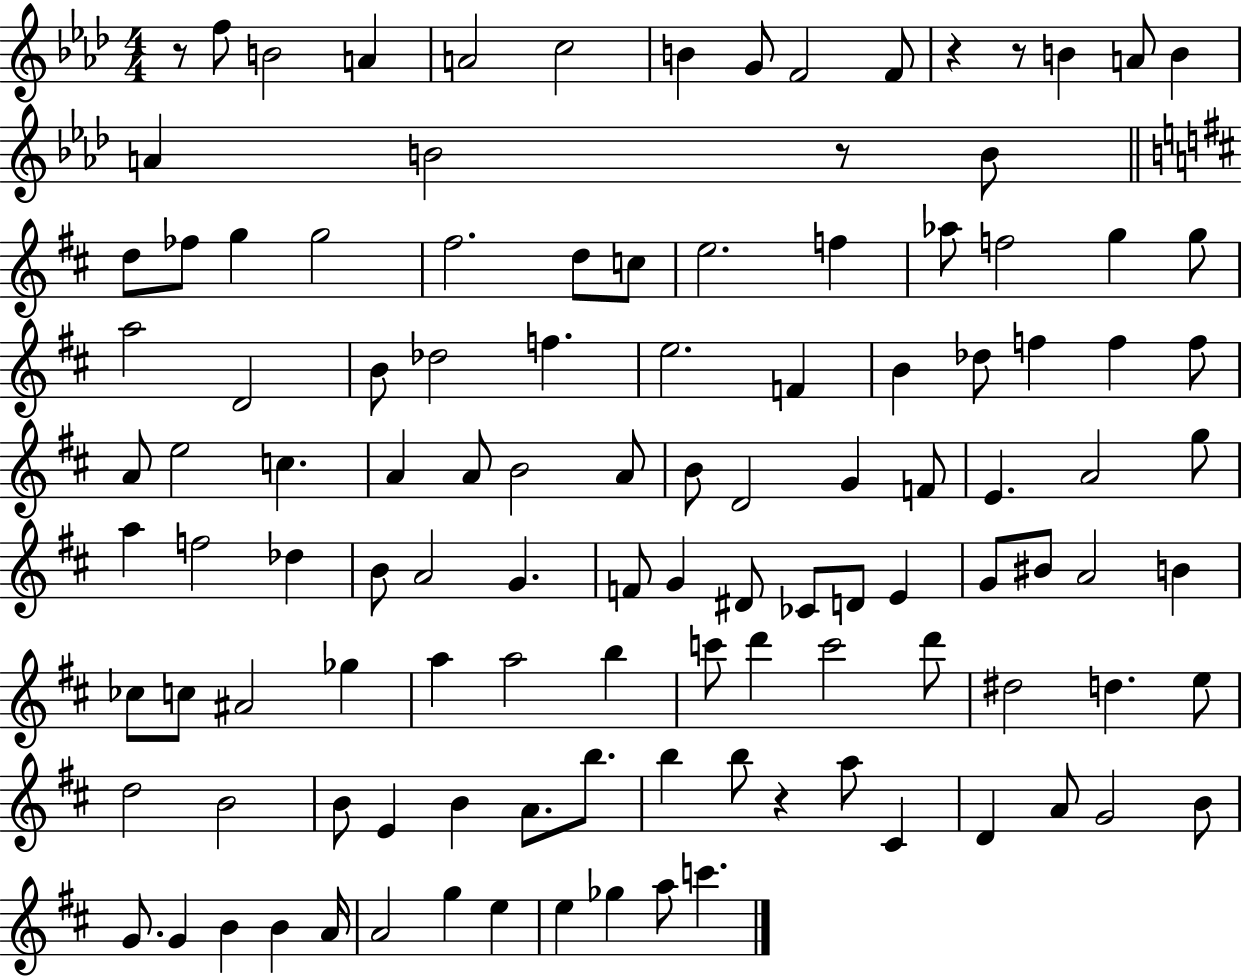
R/e F5/e B4/h A4/q A4/h C5/h B4/q G4/e F4/h F4/e R/q R/e B4/q A4/e B4/q A4/q B4/h R/e B4/e D5/e Fb5/e G5/q G5/h F#5/h. D5/e C5/e E5/h. F5/q Ab5/e F5/h G5/q G5/e A5/h D4/h B4/e Db5/h F5/q. E5/h. F4/q B4/q Db5/e F5/q F5/q F5/e A4/e E5/h C5/q. A4/q A4/e B4/h A4/e B4/e D4/h G4/q F4/e E4/q. A4/h G5/e A5/q F5/h Db5/q B4/e A4/h G4/q. F4/e G4/q D#4/e Cb4/e D4/e E4/q G4/e B#4/e A4/h B4/q Cb5/e C5/e A#4/h Gb5/q A5/q A5/h B5/q C6/e D6/q C6/h D6/e D#5/h D5/q. E5/e D5/h B4/h B4/e E4/q B4/q A4/e. B5/e. B5/q B5/e R/q A5/e C#4/q D4/q A4/e G4/h B4/e G4/e. G4/q B4/q B4/q A4/s A4/h G5/q E5/q E5/q Gb5/q A5/e C6/q.